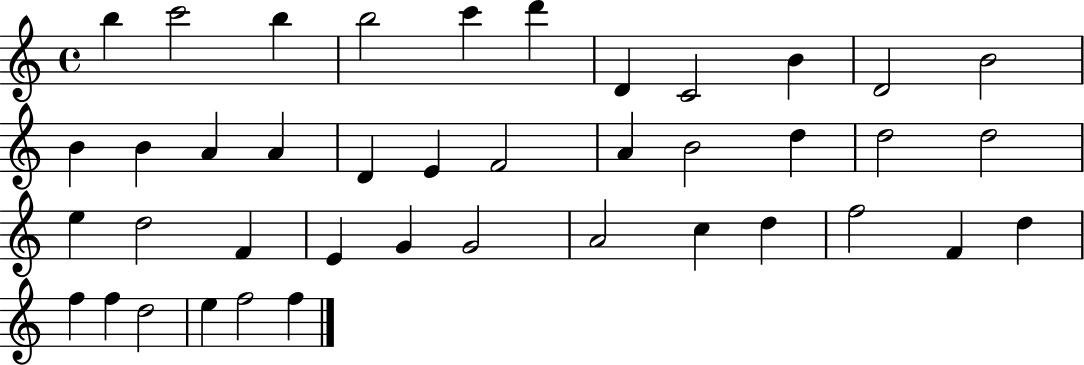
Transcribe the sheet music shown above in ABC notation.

X:1
T:
M:C
L:1/8
K:C
b2 c'4 b2 | b4 c'2 d'2 | D2 C4 B2 | D4 B4 |
B2 B2 A2 A2 | D2 E2 F4 | A2 B4 d2 | d4 d4 |
e2 d4 F2 | E2 G2 G4 | A4 c2 d2 | f4 F2 d2 |
f2 f2 d4 | e2 f4 f2 |]